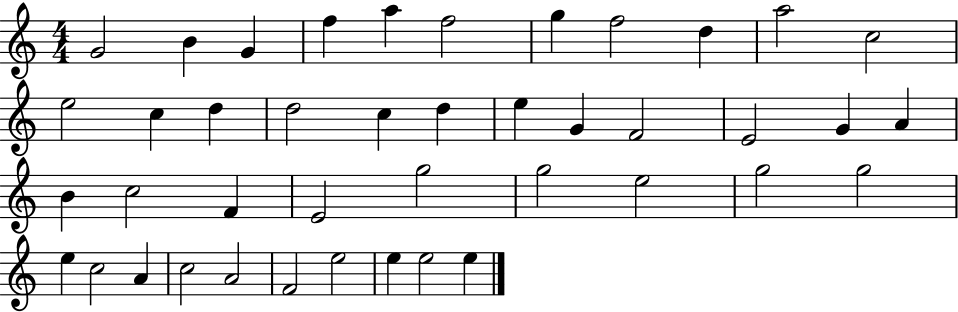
{
  \clef treble
  \numericTimeSignature
  \time 4/4
  \key c \major
  g'2 b'4 g'4 | f''4 a''4 f''2 | g''4 f''2 d''4 | a''2 c''2 | \break e''2 c''4 d''4 | d''2 c''4 d''4 | e''4 g'4 f'2 | e'2 g'4 a'4 | \break b'4 c''2 f'4 | e'2 g''2 | g''2 e''2 | g''2 g''2 | \break e''4 c''2 a'4 | c''2 a'2 | f'2 e''2 | e''4 e''2 e''4 | \break \bar "|."
}